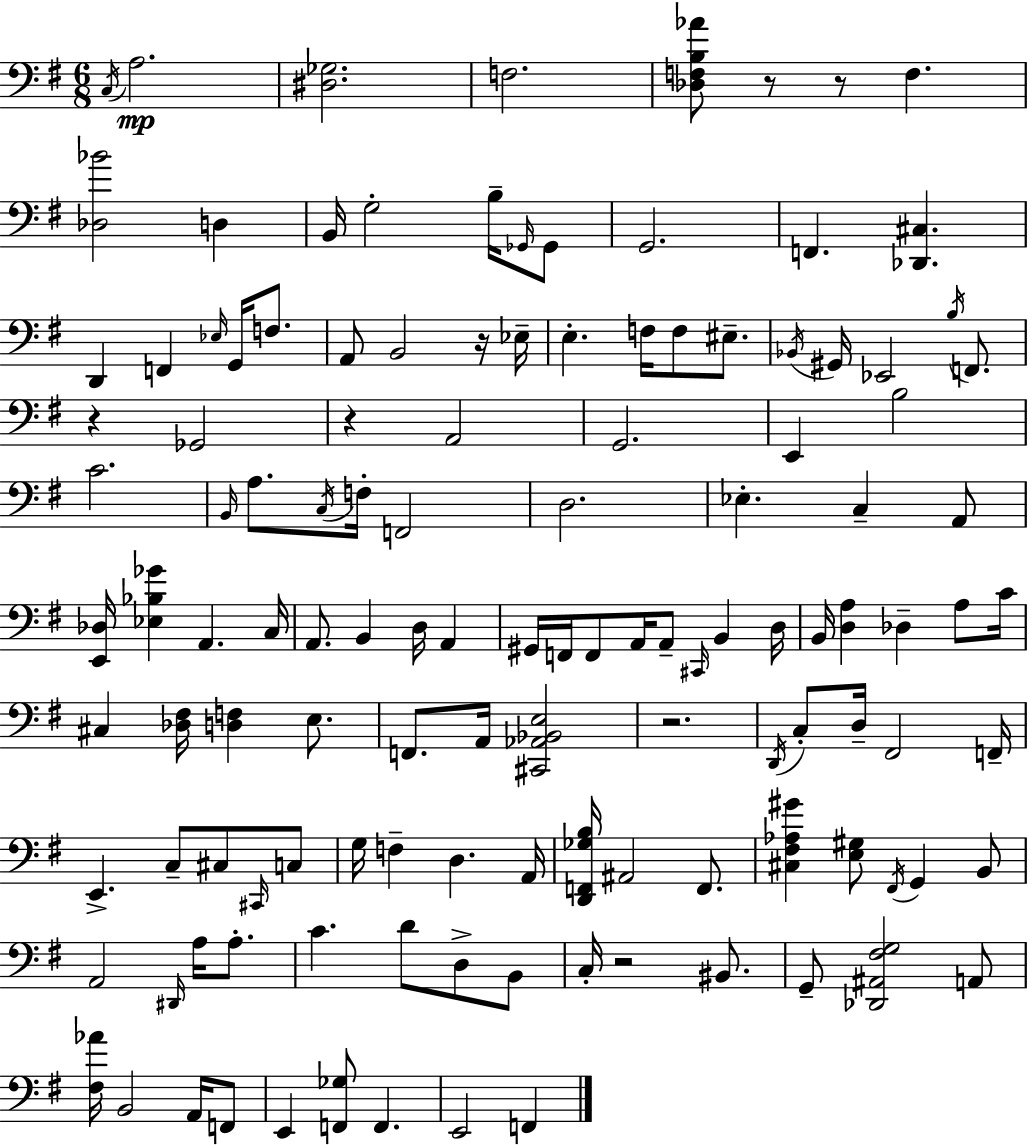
{C3/s} A3/h. [D#3,Gb3]/h. F3/h. [Db3,F3,B3,Ab4]/e R/e R/e F3/q. [Db3,Bb4]/h D3/q B2/s G3/h B3/s {Gb2/s} Gb2/e G2/h. F2/q. [Db2,C#3]/q. D2/q F2/q {Eb3/s} G2/s F3/e. A2/e B2/h R/s Eb3/s E3/q. F3/s F3/e E#3/e. {Bb2/s} G#2/s Eb2/h {B3/s} F2/e. R/q Gb2/h R/q A2/h G2/h. E2/q B3/h C4/h. {B2/s} A3/e. {C3/s} F3/s F2/h D3/h. Eb3/q. C3/q A2/e [E2,Db3]/s [Eb3,Bb3,Gb4]/q A2/q. C3/s A2/e. B2/q D3/s A2/q G#2/s F2/s F2/e A2/s A2/e {C#2/s} B2/q D3/s B2/s [D3,A3]/q Db3/q A3/e C4/s C#3/q [Db3,F#3]/s [D3,F3]/q E3/e. F2/e. A2/s [C#2,Ab2,Bb2,E3]/h R/h. {D2/s} C3/e D3/s F#2/h F2/s E2/q. C3/e C#3/e {C#2/s} C3/e G3/s F3/q D3/q. A2/s [D2,F2,Gb3,B3]/s A#2/h F2/e. [C#3,F#3,Ab3,G#4]/q [E3,G#3]/e {F#2/s} G2/q B2/e A2/h {D#2/s} A3/s A3/e. C4/q. D4/e D3/e B2/e C3/s R/h B#2/e. G2/e [Db2,A#2,F#3,G3]/h A2/e [F#3,Ab4]/s B2/h A2/s F2/e E2/q [F2,Gb3]/e F2/q. E2/h F2/q